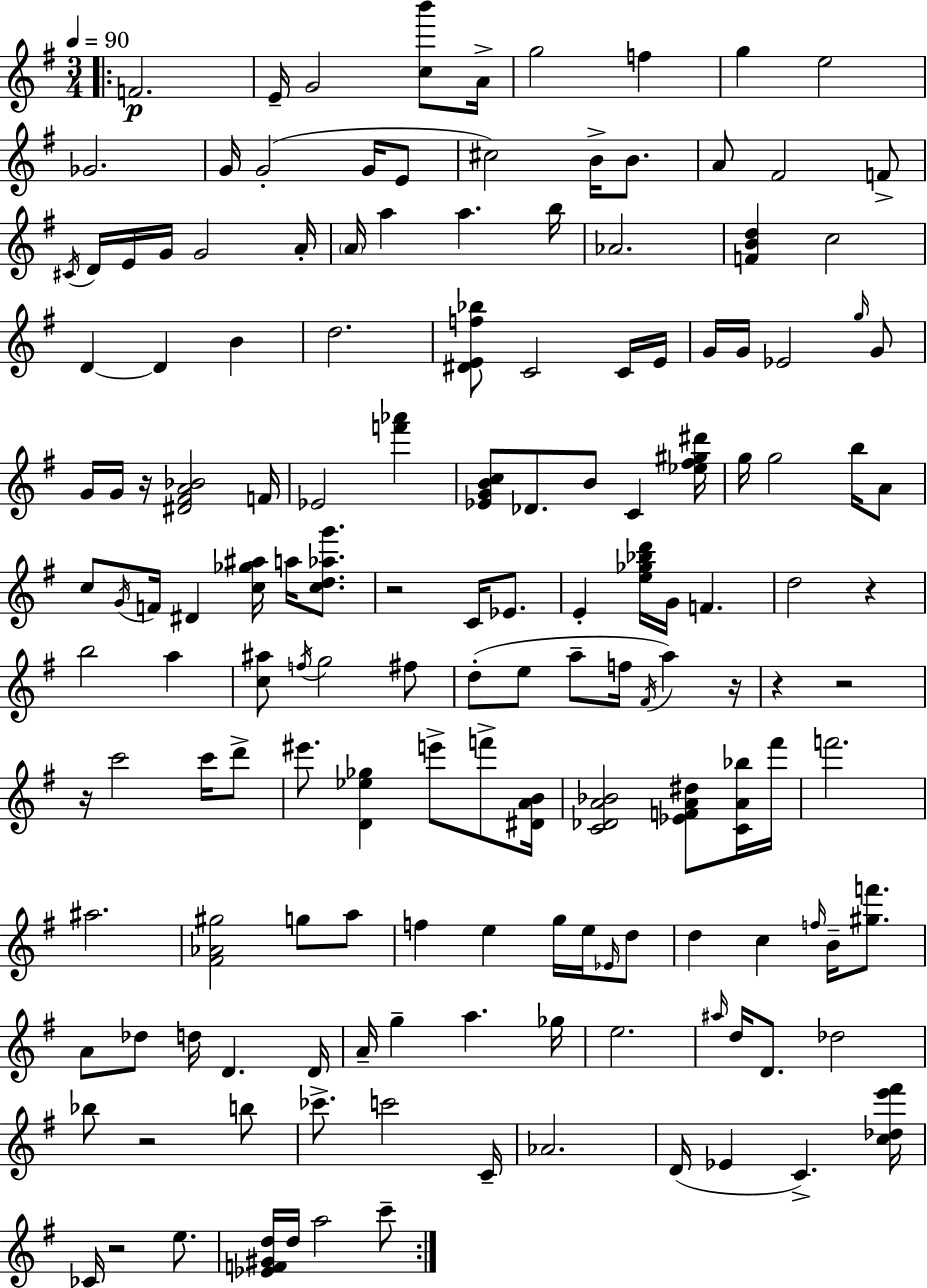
X:1
T:
M:3/4
L:1/8
Q:1/4=90
K:Em
|: !p!=F6 | !tenuto!E/2 G4 [cb'] !accent!A/2 | g4 =f2 | g2 e4 |
_G6 | G/2 (.G4 G/2 E | ^c4) !accent!B/2 B3/2 | A F4 !accent!=F |
{/^C/2} D/2 E/2 G/2 G4 .A/2 | A/2 a2 a3 b/2 | _A6 | [=FBd]2 c4 |
D2- D2 B2 | d6 | [^DE=f_b] C4 C/2 E/2 | G/2 G/2 _E4 {g/2} G |
G/2 G/2 z/2 [^DFA_B]4 =F/2 | _E4 [=f'_a']2 | [_EGBc] _D3/2 B C2 [_ef^g^d']/2 | g/2 g4 b/2 A |
c {/G/2} =F/2 ^D2 [c_g^a]/2 =a/2 [c=d_a=g']3/2 | z4 C/2 _E3/2 | .E2 [e_g_bd']/2 =G/2 =F3 | d4 z2 |
b4 a2 | [c^a] {/=f/2} g4 ^f | (.d e !tenuto!a =f/2 {/^F/2} a2) z/2 | z2 z4 |
z/2 c'4 c'/2 !accent!d' | ^e'3/2 [D_e_g]2 !accent!=e' !accent!=f' [^DAB]/2 | [C_DA_B]4 [_E=FA^d] [CA_b]/2 ^f'/2 | =f'6 |
^a6 | [F_A^g]4 =g =a | =f2 e2 g/2 e/2 {_E/2} d | d2 c2 {=f/2} !tenuto!B/2 [^g=f']3/2 |
A _d =d/2 =D3 =D/2 | !tenuto!A/2 !tenuto!g2 a3 _g/2 | e6 | {^a/2} d/2 D3/2 _d4 |
_b z4 =b | !accent!_c'3/2 =c'4 !tenuto!=C/2 | _A6 | (D/2 _E2 !accent!C3) [c_d=e'f']/2 |
_C/2 z4 e3/2 | [_E=F^Gd]/2 d/2 a4 !tenuto!c' :|